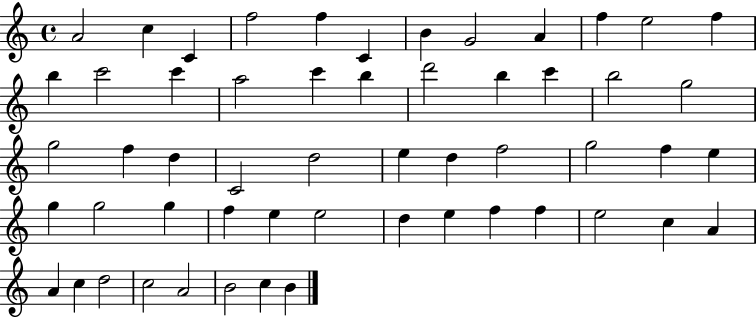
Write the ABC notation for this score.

X:1
T:
M:C
L:1/8
K:C
A4 c2 C2 | f4 f2 C2 | B2 G4 A2 | f2 e4 f2 |
b2 c'4 c'2 | a4 c'2 b2 | d'4 b2 c'2 | b4 g4 |
g4 f2 d2 | C4 d4 | e2 d2 f4 | g4 f2 e2 |
g2 g4 g2 | f2 e2 e4 | d2 e2 f2 f2 | e4 c2 A2 |
A2 c2 d4 | c4 A4 | B4 c2 B2 |]